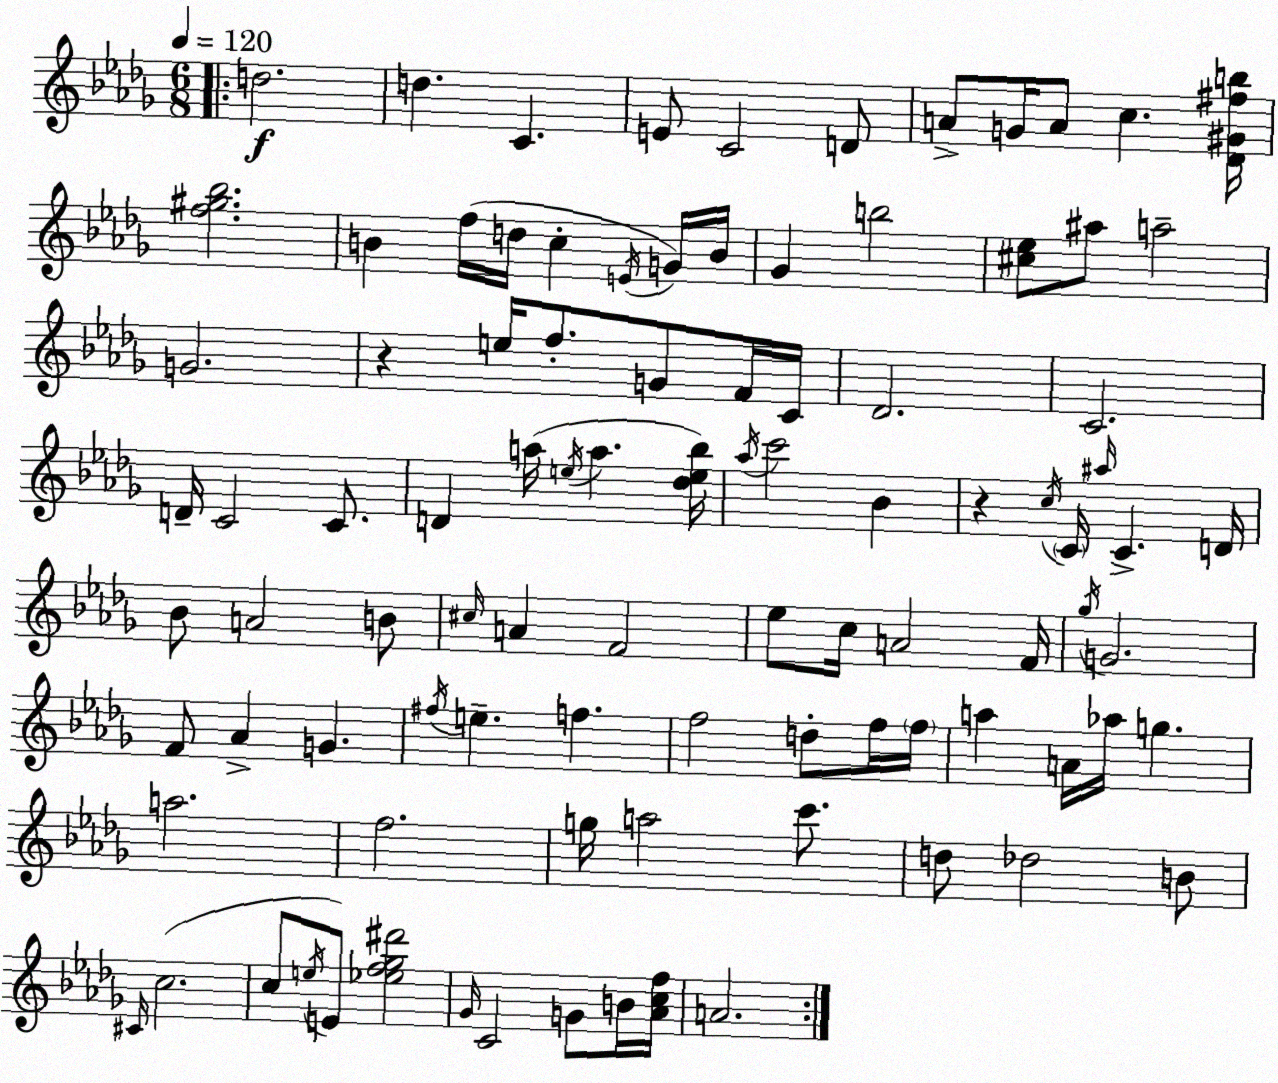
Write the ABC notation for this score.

X:1
T:
M:6/8
L:1/8
Q:1/4=120
K:Bbm
|: !f!=d6 | =d3 C3 | =E C4 =D | !accent!=A =G/2 =A c3 [D^G^f=b]/2 |
[f^gb]6 | =B2 (f/2 =d/2 .c2 {/=E/2} =G/2) =B/2 | G2 =b4 | [^ce] ^a !tenuto!=a4 |
=G6 | z2 =e/2 .f3/2 =G F/2 C/2 | D6 | C6 |
!tenuto!=D/2 C4 C3/2 | =D2 (=a/2 {/=e/2} =a3 [_d=eb]/2) | {/a/2} c'4 B2 | z2 {/c/2} C/2 {^a/2} !accent!C3 =D/2 |
B =A4 =B | {^c/2} =A2 F4 | e c/2 =A4 F/2 | {/g/2} =G6 |
F !accent!A2 =G3 | {/^f/2} !tenuto!=e3 =f3 | f4 .=d f/2 f/2 | =a2 =A/2 _a/2 =g3 |
=a6 | f6 | =g/2 =a4 c'3/2 | =d _d4 =B |
{^C/2} (=c6 | c {/=e/2} =E) [_efg^d']4 | {G/2} C4 =G =B/2 [Acf]/2 | =A6 :|